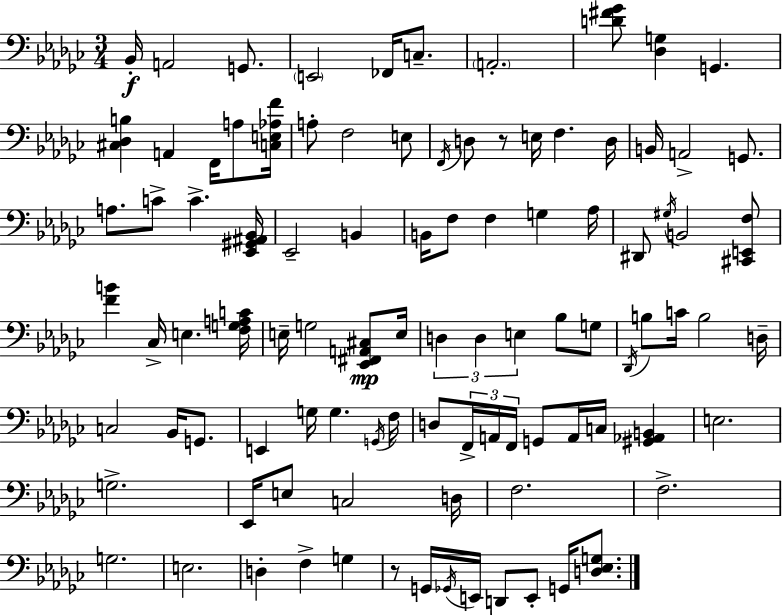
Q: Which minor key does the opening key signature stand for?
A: Eb minor